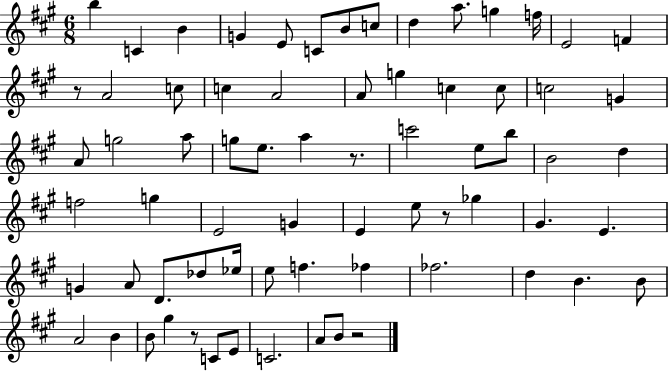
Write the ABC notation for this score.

X:1
T:
M:6/8
L:1/8
K:A
b2 =C2 B2 | =G2 E =C B =c | d2 a3/2 =g2 =f/2 | E4 =F2 |
z A4 =c | =c2 A4 | A =g2 =c2 =c | =c4 =G2 |
A =g4 a | =g e3/2 a2 z3/2 | =c'4 e b | B4 d2 |
=f4 =g2 | E4 =G2 | E2 e z _g2 | G3 E3 |
=G2 A D3/2 _d _e/2 | e =f3 _f2 | _f6 | d2 B3 B |
A4 B2 | B g2 z =C E | =C6 | A B z4 |]